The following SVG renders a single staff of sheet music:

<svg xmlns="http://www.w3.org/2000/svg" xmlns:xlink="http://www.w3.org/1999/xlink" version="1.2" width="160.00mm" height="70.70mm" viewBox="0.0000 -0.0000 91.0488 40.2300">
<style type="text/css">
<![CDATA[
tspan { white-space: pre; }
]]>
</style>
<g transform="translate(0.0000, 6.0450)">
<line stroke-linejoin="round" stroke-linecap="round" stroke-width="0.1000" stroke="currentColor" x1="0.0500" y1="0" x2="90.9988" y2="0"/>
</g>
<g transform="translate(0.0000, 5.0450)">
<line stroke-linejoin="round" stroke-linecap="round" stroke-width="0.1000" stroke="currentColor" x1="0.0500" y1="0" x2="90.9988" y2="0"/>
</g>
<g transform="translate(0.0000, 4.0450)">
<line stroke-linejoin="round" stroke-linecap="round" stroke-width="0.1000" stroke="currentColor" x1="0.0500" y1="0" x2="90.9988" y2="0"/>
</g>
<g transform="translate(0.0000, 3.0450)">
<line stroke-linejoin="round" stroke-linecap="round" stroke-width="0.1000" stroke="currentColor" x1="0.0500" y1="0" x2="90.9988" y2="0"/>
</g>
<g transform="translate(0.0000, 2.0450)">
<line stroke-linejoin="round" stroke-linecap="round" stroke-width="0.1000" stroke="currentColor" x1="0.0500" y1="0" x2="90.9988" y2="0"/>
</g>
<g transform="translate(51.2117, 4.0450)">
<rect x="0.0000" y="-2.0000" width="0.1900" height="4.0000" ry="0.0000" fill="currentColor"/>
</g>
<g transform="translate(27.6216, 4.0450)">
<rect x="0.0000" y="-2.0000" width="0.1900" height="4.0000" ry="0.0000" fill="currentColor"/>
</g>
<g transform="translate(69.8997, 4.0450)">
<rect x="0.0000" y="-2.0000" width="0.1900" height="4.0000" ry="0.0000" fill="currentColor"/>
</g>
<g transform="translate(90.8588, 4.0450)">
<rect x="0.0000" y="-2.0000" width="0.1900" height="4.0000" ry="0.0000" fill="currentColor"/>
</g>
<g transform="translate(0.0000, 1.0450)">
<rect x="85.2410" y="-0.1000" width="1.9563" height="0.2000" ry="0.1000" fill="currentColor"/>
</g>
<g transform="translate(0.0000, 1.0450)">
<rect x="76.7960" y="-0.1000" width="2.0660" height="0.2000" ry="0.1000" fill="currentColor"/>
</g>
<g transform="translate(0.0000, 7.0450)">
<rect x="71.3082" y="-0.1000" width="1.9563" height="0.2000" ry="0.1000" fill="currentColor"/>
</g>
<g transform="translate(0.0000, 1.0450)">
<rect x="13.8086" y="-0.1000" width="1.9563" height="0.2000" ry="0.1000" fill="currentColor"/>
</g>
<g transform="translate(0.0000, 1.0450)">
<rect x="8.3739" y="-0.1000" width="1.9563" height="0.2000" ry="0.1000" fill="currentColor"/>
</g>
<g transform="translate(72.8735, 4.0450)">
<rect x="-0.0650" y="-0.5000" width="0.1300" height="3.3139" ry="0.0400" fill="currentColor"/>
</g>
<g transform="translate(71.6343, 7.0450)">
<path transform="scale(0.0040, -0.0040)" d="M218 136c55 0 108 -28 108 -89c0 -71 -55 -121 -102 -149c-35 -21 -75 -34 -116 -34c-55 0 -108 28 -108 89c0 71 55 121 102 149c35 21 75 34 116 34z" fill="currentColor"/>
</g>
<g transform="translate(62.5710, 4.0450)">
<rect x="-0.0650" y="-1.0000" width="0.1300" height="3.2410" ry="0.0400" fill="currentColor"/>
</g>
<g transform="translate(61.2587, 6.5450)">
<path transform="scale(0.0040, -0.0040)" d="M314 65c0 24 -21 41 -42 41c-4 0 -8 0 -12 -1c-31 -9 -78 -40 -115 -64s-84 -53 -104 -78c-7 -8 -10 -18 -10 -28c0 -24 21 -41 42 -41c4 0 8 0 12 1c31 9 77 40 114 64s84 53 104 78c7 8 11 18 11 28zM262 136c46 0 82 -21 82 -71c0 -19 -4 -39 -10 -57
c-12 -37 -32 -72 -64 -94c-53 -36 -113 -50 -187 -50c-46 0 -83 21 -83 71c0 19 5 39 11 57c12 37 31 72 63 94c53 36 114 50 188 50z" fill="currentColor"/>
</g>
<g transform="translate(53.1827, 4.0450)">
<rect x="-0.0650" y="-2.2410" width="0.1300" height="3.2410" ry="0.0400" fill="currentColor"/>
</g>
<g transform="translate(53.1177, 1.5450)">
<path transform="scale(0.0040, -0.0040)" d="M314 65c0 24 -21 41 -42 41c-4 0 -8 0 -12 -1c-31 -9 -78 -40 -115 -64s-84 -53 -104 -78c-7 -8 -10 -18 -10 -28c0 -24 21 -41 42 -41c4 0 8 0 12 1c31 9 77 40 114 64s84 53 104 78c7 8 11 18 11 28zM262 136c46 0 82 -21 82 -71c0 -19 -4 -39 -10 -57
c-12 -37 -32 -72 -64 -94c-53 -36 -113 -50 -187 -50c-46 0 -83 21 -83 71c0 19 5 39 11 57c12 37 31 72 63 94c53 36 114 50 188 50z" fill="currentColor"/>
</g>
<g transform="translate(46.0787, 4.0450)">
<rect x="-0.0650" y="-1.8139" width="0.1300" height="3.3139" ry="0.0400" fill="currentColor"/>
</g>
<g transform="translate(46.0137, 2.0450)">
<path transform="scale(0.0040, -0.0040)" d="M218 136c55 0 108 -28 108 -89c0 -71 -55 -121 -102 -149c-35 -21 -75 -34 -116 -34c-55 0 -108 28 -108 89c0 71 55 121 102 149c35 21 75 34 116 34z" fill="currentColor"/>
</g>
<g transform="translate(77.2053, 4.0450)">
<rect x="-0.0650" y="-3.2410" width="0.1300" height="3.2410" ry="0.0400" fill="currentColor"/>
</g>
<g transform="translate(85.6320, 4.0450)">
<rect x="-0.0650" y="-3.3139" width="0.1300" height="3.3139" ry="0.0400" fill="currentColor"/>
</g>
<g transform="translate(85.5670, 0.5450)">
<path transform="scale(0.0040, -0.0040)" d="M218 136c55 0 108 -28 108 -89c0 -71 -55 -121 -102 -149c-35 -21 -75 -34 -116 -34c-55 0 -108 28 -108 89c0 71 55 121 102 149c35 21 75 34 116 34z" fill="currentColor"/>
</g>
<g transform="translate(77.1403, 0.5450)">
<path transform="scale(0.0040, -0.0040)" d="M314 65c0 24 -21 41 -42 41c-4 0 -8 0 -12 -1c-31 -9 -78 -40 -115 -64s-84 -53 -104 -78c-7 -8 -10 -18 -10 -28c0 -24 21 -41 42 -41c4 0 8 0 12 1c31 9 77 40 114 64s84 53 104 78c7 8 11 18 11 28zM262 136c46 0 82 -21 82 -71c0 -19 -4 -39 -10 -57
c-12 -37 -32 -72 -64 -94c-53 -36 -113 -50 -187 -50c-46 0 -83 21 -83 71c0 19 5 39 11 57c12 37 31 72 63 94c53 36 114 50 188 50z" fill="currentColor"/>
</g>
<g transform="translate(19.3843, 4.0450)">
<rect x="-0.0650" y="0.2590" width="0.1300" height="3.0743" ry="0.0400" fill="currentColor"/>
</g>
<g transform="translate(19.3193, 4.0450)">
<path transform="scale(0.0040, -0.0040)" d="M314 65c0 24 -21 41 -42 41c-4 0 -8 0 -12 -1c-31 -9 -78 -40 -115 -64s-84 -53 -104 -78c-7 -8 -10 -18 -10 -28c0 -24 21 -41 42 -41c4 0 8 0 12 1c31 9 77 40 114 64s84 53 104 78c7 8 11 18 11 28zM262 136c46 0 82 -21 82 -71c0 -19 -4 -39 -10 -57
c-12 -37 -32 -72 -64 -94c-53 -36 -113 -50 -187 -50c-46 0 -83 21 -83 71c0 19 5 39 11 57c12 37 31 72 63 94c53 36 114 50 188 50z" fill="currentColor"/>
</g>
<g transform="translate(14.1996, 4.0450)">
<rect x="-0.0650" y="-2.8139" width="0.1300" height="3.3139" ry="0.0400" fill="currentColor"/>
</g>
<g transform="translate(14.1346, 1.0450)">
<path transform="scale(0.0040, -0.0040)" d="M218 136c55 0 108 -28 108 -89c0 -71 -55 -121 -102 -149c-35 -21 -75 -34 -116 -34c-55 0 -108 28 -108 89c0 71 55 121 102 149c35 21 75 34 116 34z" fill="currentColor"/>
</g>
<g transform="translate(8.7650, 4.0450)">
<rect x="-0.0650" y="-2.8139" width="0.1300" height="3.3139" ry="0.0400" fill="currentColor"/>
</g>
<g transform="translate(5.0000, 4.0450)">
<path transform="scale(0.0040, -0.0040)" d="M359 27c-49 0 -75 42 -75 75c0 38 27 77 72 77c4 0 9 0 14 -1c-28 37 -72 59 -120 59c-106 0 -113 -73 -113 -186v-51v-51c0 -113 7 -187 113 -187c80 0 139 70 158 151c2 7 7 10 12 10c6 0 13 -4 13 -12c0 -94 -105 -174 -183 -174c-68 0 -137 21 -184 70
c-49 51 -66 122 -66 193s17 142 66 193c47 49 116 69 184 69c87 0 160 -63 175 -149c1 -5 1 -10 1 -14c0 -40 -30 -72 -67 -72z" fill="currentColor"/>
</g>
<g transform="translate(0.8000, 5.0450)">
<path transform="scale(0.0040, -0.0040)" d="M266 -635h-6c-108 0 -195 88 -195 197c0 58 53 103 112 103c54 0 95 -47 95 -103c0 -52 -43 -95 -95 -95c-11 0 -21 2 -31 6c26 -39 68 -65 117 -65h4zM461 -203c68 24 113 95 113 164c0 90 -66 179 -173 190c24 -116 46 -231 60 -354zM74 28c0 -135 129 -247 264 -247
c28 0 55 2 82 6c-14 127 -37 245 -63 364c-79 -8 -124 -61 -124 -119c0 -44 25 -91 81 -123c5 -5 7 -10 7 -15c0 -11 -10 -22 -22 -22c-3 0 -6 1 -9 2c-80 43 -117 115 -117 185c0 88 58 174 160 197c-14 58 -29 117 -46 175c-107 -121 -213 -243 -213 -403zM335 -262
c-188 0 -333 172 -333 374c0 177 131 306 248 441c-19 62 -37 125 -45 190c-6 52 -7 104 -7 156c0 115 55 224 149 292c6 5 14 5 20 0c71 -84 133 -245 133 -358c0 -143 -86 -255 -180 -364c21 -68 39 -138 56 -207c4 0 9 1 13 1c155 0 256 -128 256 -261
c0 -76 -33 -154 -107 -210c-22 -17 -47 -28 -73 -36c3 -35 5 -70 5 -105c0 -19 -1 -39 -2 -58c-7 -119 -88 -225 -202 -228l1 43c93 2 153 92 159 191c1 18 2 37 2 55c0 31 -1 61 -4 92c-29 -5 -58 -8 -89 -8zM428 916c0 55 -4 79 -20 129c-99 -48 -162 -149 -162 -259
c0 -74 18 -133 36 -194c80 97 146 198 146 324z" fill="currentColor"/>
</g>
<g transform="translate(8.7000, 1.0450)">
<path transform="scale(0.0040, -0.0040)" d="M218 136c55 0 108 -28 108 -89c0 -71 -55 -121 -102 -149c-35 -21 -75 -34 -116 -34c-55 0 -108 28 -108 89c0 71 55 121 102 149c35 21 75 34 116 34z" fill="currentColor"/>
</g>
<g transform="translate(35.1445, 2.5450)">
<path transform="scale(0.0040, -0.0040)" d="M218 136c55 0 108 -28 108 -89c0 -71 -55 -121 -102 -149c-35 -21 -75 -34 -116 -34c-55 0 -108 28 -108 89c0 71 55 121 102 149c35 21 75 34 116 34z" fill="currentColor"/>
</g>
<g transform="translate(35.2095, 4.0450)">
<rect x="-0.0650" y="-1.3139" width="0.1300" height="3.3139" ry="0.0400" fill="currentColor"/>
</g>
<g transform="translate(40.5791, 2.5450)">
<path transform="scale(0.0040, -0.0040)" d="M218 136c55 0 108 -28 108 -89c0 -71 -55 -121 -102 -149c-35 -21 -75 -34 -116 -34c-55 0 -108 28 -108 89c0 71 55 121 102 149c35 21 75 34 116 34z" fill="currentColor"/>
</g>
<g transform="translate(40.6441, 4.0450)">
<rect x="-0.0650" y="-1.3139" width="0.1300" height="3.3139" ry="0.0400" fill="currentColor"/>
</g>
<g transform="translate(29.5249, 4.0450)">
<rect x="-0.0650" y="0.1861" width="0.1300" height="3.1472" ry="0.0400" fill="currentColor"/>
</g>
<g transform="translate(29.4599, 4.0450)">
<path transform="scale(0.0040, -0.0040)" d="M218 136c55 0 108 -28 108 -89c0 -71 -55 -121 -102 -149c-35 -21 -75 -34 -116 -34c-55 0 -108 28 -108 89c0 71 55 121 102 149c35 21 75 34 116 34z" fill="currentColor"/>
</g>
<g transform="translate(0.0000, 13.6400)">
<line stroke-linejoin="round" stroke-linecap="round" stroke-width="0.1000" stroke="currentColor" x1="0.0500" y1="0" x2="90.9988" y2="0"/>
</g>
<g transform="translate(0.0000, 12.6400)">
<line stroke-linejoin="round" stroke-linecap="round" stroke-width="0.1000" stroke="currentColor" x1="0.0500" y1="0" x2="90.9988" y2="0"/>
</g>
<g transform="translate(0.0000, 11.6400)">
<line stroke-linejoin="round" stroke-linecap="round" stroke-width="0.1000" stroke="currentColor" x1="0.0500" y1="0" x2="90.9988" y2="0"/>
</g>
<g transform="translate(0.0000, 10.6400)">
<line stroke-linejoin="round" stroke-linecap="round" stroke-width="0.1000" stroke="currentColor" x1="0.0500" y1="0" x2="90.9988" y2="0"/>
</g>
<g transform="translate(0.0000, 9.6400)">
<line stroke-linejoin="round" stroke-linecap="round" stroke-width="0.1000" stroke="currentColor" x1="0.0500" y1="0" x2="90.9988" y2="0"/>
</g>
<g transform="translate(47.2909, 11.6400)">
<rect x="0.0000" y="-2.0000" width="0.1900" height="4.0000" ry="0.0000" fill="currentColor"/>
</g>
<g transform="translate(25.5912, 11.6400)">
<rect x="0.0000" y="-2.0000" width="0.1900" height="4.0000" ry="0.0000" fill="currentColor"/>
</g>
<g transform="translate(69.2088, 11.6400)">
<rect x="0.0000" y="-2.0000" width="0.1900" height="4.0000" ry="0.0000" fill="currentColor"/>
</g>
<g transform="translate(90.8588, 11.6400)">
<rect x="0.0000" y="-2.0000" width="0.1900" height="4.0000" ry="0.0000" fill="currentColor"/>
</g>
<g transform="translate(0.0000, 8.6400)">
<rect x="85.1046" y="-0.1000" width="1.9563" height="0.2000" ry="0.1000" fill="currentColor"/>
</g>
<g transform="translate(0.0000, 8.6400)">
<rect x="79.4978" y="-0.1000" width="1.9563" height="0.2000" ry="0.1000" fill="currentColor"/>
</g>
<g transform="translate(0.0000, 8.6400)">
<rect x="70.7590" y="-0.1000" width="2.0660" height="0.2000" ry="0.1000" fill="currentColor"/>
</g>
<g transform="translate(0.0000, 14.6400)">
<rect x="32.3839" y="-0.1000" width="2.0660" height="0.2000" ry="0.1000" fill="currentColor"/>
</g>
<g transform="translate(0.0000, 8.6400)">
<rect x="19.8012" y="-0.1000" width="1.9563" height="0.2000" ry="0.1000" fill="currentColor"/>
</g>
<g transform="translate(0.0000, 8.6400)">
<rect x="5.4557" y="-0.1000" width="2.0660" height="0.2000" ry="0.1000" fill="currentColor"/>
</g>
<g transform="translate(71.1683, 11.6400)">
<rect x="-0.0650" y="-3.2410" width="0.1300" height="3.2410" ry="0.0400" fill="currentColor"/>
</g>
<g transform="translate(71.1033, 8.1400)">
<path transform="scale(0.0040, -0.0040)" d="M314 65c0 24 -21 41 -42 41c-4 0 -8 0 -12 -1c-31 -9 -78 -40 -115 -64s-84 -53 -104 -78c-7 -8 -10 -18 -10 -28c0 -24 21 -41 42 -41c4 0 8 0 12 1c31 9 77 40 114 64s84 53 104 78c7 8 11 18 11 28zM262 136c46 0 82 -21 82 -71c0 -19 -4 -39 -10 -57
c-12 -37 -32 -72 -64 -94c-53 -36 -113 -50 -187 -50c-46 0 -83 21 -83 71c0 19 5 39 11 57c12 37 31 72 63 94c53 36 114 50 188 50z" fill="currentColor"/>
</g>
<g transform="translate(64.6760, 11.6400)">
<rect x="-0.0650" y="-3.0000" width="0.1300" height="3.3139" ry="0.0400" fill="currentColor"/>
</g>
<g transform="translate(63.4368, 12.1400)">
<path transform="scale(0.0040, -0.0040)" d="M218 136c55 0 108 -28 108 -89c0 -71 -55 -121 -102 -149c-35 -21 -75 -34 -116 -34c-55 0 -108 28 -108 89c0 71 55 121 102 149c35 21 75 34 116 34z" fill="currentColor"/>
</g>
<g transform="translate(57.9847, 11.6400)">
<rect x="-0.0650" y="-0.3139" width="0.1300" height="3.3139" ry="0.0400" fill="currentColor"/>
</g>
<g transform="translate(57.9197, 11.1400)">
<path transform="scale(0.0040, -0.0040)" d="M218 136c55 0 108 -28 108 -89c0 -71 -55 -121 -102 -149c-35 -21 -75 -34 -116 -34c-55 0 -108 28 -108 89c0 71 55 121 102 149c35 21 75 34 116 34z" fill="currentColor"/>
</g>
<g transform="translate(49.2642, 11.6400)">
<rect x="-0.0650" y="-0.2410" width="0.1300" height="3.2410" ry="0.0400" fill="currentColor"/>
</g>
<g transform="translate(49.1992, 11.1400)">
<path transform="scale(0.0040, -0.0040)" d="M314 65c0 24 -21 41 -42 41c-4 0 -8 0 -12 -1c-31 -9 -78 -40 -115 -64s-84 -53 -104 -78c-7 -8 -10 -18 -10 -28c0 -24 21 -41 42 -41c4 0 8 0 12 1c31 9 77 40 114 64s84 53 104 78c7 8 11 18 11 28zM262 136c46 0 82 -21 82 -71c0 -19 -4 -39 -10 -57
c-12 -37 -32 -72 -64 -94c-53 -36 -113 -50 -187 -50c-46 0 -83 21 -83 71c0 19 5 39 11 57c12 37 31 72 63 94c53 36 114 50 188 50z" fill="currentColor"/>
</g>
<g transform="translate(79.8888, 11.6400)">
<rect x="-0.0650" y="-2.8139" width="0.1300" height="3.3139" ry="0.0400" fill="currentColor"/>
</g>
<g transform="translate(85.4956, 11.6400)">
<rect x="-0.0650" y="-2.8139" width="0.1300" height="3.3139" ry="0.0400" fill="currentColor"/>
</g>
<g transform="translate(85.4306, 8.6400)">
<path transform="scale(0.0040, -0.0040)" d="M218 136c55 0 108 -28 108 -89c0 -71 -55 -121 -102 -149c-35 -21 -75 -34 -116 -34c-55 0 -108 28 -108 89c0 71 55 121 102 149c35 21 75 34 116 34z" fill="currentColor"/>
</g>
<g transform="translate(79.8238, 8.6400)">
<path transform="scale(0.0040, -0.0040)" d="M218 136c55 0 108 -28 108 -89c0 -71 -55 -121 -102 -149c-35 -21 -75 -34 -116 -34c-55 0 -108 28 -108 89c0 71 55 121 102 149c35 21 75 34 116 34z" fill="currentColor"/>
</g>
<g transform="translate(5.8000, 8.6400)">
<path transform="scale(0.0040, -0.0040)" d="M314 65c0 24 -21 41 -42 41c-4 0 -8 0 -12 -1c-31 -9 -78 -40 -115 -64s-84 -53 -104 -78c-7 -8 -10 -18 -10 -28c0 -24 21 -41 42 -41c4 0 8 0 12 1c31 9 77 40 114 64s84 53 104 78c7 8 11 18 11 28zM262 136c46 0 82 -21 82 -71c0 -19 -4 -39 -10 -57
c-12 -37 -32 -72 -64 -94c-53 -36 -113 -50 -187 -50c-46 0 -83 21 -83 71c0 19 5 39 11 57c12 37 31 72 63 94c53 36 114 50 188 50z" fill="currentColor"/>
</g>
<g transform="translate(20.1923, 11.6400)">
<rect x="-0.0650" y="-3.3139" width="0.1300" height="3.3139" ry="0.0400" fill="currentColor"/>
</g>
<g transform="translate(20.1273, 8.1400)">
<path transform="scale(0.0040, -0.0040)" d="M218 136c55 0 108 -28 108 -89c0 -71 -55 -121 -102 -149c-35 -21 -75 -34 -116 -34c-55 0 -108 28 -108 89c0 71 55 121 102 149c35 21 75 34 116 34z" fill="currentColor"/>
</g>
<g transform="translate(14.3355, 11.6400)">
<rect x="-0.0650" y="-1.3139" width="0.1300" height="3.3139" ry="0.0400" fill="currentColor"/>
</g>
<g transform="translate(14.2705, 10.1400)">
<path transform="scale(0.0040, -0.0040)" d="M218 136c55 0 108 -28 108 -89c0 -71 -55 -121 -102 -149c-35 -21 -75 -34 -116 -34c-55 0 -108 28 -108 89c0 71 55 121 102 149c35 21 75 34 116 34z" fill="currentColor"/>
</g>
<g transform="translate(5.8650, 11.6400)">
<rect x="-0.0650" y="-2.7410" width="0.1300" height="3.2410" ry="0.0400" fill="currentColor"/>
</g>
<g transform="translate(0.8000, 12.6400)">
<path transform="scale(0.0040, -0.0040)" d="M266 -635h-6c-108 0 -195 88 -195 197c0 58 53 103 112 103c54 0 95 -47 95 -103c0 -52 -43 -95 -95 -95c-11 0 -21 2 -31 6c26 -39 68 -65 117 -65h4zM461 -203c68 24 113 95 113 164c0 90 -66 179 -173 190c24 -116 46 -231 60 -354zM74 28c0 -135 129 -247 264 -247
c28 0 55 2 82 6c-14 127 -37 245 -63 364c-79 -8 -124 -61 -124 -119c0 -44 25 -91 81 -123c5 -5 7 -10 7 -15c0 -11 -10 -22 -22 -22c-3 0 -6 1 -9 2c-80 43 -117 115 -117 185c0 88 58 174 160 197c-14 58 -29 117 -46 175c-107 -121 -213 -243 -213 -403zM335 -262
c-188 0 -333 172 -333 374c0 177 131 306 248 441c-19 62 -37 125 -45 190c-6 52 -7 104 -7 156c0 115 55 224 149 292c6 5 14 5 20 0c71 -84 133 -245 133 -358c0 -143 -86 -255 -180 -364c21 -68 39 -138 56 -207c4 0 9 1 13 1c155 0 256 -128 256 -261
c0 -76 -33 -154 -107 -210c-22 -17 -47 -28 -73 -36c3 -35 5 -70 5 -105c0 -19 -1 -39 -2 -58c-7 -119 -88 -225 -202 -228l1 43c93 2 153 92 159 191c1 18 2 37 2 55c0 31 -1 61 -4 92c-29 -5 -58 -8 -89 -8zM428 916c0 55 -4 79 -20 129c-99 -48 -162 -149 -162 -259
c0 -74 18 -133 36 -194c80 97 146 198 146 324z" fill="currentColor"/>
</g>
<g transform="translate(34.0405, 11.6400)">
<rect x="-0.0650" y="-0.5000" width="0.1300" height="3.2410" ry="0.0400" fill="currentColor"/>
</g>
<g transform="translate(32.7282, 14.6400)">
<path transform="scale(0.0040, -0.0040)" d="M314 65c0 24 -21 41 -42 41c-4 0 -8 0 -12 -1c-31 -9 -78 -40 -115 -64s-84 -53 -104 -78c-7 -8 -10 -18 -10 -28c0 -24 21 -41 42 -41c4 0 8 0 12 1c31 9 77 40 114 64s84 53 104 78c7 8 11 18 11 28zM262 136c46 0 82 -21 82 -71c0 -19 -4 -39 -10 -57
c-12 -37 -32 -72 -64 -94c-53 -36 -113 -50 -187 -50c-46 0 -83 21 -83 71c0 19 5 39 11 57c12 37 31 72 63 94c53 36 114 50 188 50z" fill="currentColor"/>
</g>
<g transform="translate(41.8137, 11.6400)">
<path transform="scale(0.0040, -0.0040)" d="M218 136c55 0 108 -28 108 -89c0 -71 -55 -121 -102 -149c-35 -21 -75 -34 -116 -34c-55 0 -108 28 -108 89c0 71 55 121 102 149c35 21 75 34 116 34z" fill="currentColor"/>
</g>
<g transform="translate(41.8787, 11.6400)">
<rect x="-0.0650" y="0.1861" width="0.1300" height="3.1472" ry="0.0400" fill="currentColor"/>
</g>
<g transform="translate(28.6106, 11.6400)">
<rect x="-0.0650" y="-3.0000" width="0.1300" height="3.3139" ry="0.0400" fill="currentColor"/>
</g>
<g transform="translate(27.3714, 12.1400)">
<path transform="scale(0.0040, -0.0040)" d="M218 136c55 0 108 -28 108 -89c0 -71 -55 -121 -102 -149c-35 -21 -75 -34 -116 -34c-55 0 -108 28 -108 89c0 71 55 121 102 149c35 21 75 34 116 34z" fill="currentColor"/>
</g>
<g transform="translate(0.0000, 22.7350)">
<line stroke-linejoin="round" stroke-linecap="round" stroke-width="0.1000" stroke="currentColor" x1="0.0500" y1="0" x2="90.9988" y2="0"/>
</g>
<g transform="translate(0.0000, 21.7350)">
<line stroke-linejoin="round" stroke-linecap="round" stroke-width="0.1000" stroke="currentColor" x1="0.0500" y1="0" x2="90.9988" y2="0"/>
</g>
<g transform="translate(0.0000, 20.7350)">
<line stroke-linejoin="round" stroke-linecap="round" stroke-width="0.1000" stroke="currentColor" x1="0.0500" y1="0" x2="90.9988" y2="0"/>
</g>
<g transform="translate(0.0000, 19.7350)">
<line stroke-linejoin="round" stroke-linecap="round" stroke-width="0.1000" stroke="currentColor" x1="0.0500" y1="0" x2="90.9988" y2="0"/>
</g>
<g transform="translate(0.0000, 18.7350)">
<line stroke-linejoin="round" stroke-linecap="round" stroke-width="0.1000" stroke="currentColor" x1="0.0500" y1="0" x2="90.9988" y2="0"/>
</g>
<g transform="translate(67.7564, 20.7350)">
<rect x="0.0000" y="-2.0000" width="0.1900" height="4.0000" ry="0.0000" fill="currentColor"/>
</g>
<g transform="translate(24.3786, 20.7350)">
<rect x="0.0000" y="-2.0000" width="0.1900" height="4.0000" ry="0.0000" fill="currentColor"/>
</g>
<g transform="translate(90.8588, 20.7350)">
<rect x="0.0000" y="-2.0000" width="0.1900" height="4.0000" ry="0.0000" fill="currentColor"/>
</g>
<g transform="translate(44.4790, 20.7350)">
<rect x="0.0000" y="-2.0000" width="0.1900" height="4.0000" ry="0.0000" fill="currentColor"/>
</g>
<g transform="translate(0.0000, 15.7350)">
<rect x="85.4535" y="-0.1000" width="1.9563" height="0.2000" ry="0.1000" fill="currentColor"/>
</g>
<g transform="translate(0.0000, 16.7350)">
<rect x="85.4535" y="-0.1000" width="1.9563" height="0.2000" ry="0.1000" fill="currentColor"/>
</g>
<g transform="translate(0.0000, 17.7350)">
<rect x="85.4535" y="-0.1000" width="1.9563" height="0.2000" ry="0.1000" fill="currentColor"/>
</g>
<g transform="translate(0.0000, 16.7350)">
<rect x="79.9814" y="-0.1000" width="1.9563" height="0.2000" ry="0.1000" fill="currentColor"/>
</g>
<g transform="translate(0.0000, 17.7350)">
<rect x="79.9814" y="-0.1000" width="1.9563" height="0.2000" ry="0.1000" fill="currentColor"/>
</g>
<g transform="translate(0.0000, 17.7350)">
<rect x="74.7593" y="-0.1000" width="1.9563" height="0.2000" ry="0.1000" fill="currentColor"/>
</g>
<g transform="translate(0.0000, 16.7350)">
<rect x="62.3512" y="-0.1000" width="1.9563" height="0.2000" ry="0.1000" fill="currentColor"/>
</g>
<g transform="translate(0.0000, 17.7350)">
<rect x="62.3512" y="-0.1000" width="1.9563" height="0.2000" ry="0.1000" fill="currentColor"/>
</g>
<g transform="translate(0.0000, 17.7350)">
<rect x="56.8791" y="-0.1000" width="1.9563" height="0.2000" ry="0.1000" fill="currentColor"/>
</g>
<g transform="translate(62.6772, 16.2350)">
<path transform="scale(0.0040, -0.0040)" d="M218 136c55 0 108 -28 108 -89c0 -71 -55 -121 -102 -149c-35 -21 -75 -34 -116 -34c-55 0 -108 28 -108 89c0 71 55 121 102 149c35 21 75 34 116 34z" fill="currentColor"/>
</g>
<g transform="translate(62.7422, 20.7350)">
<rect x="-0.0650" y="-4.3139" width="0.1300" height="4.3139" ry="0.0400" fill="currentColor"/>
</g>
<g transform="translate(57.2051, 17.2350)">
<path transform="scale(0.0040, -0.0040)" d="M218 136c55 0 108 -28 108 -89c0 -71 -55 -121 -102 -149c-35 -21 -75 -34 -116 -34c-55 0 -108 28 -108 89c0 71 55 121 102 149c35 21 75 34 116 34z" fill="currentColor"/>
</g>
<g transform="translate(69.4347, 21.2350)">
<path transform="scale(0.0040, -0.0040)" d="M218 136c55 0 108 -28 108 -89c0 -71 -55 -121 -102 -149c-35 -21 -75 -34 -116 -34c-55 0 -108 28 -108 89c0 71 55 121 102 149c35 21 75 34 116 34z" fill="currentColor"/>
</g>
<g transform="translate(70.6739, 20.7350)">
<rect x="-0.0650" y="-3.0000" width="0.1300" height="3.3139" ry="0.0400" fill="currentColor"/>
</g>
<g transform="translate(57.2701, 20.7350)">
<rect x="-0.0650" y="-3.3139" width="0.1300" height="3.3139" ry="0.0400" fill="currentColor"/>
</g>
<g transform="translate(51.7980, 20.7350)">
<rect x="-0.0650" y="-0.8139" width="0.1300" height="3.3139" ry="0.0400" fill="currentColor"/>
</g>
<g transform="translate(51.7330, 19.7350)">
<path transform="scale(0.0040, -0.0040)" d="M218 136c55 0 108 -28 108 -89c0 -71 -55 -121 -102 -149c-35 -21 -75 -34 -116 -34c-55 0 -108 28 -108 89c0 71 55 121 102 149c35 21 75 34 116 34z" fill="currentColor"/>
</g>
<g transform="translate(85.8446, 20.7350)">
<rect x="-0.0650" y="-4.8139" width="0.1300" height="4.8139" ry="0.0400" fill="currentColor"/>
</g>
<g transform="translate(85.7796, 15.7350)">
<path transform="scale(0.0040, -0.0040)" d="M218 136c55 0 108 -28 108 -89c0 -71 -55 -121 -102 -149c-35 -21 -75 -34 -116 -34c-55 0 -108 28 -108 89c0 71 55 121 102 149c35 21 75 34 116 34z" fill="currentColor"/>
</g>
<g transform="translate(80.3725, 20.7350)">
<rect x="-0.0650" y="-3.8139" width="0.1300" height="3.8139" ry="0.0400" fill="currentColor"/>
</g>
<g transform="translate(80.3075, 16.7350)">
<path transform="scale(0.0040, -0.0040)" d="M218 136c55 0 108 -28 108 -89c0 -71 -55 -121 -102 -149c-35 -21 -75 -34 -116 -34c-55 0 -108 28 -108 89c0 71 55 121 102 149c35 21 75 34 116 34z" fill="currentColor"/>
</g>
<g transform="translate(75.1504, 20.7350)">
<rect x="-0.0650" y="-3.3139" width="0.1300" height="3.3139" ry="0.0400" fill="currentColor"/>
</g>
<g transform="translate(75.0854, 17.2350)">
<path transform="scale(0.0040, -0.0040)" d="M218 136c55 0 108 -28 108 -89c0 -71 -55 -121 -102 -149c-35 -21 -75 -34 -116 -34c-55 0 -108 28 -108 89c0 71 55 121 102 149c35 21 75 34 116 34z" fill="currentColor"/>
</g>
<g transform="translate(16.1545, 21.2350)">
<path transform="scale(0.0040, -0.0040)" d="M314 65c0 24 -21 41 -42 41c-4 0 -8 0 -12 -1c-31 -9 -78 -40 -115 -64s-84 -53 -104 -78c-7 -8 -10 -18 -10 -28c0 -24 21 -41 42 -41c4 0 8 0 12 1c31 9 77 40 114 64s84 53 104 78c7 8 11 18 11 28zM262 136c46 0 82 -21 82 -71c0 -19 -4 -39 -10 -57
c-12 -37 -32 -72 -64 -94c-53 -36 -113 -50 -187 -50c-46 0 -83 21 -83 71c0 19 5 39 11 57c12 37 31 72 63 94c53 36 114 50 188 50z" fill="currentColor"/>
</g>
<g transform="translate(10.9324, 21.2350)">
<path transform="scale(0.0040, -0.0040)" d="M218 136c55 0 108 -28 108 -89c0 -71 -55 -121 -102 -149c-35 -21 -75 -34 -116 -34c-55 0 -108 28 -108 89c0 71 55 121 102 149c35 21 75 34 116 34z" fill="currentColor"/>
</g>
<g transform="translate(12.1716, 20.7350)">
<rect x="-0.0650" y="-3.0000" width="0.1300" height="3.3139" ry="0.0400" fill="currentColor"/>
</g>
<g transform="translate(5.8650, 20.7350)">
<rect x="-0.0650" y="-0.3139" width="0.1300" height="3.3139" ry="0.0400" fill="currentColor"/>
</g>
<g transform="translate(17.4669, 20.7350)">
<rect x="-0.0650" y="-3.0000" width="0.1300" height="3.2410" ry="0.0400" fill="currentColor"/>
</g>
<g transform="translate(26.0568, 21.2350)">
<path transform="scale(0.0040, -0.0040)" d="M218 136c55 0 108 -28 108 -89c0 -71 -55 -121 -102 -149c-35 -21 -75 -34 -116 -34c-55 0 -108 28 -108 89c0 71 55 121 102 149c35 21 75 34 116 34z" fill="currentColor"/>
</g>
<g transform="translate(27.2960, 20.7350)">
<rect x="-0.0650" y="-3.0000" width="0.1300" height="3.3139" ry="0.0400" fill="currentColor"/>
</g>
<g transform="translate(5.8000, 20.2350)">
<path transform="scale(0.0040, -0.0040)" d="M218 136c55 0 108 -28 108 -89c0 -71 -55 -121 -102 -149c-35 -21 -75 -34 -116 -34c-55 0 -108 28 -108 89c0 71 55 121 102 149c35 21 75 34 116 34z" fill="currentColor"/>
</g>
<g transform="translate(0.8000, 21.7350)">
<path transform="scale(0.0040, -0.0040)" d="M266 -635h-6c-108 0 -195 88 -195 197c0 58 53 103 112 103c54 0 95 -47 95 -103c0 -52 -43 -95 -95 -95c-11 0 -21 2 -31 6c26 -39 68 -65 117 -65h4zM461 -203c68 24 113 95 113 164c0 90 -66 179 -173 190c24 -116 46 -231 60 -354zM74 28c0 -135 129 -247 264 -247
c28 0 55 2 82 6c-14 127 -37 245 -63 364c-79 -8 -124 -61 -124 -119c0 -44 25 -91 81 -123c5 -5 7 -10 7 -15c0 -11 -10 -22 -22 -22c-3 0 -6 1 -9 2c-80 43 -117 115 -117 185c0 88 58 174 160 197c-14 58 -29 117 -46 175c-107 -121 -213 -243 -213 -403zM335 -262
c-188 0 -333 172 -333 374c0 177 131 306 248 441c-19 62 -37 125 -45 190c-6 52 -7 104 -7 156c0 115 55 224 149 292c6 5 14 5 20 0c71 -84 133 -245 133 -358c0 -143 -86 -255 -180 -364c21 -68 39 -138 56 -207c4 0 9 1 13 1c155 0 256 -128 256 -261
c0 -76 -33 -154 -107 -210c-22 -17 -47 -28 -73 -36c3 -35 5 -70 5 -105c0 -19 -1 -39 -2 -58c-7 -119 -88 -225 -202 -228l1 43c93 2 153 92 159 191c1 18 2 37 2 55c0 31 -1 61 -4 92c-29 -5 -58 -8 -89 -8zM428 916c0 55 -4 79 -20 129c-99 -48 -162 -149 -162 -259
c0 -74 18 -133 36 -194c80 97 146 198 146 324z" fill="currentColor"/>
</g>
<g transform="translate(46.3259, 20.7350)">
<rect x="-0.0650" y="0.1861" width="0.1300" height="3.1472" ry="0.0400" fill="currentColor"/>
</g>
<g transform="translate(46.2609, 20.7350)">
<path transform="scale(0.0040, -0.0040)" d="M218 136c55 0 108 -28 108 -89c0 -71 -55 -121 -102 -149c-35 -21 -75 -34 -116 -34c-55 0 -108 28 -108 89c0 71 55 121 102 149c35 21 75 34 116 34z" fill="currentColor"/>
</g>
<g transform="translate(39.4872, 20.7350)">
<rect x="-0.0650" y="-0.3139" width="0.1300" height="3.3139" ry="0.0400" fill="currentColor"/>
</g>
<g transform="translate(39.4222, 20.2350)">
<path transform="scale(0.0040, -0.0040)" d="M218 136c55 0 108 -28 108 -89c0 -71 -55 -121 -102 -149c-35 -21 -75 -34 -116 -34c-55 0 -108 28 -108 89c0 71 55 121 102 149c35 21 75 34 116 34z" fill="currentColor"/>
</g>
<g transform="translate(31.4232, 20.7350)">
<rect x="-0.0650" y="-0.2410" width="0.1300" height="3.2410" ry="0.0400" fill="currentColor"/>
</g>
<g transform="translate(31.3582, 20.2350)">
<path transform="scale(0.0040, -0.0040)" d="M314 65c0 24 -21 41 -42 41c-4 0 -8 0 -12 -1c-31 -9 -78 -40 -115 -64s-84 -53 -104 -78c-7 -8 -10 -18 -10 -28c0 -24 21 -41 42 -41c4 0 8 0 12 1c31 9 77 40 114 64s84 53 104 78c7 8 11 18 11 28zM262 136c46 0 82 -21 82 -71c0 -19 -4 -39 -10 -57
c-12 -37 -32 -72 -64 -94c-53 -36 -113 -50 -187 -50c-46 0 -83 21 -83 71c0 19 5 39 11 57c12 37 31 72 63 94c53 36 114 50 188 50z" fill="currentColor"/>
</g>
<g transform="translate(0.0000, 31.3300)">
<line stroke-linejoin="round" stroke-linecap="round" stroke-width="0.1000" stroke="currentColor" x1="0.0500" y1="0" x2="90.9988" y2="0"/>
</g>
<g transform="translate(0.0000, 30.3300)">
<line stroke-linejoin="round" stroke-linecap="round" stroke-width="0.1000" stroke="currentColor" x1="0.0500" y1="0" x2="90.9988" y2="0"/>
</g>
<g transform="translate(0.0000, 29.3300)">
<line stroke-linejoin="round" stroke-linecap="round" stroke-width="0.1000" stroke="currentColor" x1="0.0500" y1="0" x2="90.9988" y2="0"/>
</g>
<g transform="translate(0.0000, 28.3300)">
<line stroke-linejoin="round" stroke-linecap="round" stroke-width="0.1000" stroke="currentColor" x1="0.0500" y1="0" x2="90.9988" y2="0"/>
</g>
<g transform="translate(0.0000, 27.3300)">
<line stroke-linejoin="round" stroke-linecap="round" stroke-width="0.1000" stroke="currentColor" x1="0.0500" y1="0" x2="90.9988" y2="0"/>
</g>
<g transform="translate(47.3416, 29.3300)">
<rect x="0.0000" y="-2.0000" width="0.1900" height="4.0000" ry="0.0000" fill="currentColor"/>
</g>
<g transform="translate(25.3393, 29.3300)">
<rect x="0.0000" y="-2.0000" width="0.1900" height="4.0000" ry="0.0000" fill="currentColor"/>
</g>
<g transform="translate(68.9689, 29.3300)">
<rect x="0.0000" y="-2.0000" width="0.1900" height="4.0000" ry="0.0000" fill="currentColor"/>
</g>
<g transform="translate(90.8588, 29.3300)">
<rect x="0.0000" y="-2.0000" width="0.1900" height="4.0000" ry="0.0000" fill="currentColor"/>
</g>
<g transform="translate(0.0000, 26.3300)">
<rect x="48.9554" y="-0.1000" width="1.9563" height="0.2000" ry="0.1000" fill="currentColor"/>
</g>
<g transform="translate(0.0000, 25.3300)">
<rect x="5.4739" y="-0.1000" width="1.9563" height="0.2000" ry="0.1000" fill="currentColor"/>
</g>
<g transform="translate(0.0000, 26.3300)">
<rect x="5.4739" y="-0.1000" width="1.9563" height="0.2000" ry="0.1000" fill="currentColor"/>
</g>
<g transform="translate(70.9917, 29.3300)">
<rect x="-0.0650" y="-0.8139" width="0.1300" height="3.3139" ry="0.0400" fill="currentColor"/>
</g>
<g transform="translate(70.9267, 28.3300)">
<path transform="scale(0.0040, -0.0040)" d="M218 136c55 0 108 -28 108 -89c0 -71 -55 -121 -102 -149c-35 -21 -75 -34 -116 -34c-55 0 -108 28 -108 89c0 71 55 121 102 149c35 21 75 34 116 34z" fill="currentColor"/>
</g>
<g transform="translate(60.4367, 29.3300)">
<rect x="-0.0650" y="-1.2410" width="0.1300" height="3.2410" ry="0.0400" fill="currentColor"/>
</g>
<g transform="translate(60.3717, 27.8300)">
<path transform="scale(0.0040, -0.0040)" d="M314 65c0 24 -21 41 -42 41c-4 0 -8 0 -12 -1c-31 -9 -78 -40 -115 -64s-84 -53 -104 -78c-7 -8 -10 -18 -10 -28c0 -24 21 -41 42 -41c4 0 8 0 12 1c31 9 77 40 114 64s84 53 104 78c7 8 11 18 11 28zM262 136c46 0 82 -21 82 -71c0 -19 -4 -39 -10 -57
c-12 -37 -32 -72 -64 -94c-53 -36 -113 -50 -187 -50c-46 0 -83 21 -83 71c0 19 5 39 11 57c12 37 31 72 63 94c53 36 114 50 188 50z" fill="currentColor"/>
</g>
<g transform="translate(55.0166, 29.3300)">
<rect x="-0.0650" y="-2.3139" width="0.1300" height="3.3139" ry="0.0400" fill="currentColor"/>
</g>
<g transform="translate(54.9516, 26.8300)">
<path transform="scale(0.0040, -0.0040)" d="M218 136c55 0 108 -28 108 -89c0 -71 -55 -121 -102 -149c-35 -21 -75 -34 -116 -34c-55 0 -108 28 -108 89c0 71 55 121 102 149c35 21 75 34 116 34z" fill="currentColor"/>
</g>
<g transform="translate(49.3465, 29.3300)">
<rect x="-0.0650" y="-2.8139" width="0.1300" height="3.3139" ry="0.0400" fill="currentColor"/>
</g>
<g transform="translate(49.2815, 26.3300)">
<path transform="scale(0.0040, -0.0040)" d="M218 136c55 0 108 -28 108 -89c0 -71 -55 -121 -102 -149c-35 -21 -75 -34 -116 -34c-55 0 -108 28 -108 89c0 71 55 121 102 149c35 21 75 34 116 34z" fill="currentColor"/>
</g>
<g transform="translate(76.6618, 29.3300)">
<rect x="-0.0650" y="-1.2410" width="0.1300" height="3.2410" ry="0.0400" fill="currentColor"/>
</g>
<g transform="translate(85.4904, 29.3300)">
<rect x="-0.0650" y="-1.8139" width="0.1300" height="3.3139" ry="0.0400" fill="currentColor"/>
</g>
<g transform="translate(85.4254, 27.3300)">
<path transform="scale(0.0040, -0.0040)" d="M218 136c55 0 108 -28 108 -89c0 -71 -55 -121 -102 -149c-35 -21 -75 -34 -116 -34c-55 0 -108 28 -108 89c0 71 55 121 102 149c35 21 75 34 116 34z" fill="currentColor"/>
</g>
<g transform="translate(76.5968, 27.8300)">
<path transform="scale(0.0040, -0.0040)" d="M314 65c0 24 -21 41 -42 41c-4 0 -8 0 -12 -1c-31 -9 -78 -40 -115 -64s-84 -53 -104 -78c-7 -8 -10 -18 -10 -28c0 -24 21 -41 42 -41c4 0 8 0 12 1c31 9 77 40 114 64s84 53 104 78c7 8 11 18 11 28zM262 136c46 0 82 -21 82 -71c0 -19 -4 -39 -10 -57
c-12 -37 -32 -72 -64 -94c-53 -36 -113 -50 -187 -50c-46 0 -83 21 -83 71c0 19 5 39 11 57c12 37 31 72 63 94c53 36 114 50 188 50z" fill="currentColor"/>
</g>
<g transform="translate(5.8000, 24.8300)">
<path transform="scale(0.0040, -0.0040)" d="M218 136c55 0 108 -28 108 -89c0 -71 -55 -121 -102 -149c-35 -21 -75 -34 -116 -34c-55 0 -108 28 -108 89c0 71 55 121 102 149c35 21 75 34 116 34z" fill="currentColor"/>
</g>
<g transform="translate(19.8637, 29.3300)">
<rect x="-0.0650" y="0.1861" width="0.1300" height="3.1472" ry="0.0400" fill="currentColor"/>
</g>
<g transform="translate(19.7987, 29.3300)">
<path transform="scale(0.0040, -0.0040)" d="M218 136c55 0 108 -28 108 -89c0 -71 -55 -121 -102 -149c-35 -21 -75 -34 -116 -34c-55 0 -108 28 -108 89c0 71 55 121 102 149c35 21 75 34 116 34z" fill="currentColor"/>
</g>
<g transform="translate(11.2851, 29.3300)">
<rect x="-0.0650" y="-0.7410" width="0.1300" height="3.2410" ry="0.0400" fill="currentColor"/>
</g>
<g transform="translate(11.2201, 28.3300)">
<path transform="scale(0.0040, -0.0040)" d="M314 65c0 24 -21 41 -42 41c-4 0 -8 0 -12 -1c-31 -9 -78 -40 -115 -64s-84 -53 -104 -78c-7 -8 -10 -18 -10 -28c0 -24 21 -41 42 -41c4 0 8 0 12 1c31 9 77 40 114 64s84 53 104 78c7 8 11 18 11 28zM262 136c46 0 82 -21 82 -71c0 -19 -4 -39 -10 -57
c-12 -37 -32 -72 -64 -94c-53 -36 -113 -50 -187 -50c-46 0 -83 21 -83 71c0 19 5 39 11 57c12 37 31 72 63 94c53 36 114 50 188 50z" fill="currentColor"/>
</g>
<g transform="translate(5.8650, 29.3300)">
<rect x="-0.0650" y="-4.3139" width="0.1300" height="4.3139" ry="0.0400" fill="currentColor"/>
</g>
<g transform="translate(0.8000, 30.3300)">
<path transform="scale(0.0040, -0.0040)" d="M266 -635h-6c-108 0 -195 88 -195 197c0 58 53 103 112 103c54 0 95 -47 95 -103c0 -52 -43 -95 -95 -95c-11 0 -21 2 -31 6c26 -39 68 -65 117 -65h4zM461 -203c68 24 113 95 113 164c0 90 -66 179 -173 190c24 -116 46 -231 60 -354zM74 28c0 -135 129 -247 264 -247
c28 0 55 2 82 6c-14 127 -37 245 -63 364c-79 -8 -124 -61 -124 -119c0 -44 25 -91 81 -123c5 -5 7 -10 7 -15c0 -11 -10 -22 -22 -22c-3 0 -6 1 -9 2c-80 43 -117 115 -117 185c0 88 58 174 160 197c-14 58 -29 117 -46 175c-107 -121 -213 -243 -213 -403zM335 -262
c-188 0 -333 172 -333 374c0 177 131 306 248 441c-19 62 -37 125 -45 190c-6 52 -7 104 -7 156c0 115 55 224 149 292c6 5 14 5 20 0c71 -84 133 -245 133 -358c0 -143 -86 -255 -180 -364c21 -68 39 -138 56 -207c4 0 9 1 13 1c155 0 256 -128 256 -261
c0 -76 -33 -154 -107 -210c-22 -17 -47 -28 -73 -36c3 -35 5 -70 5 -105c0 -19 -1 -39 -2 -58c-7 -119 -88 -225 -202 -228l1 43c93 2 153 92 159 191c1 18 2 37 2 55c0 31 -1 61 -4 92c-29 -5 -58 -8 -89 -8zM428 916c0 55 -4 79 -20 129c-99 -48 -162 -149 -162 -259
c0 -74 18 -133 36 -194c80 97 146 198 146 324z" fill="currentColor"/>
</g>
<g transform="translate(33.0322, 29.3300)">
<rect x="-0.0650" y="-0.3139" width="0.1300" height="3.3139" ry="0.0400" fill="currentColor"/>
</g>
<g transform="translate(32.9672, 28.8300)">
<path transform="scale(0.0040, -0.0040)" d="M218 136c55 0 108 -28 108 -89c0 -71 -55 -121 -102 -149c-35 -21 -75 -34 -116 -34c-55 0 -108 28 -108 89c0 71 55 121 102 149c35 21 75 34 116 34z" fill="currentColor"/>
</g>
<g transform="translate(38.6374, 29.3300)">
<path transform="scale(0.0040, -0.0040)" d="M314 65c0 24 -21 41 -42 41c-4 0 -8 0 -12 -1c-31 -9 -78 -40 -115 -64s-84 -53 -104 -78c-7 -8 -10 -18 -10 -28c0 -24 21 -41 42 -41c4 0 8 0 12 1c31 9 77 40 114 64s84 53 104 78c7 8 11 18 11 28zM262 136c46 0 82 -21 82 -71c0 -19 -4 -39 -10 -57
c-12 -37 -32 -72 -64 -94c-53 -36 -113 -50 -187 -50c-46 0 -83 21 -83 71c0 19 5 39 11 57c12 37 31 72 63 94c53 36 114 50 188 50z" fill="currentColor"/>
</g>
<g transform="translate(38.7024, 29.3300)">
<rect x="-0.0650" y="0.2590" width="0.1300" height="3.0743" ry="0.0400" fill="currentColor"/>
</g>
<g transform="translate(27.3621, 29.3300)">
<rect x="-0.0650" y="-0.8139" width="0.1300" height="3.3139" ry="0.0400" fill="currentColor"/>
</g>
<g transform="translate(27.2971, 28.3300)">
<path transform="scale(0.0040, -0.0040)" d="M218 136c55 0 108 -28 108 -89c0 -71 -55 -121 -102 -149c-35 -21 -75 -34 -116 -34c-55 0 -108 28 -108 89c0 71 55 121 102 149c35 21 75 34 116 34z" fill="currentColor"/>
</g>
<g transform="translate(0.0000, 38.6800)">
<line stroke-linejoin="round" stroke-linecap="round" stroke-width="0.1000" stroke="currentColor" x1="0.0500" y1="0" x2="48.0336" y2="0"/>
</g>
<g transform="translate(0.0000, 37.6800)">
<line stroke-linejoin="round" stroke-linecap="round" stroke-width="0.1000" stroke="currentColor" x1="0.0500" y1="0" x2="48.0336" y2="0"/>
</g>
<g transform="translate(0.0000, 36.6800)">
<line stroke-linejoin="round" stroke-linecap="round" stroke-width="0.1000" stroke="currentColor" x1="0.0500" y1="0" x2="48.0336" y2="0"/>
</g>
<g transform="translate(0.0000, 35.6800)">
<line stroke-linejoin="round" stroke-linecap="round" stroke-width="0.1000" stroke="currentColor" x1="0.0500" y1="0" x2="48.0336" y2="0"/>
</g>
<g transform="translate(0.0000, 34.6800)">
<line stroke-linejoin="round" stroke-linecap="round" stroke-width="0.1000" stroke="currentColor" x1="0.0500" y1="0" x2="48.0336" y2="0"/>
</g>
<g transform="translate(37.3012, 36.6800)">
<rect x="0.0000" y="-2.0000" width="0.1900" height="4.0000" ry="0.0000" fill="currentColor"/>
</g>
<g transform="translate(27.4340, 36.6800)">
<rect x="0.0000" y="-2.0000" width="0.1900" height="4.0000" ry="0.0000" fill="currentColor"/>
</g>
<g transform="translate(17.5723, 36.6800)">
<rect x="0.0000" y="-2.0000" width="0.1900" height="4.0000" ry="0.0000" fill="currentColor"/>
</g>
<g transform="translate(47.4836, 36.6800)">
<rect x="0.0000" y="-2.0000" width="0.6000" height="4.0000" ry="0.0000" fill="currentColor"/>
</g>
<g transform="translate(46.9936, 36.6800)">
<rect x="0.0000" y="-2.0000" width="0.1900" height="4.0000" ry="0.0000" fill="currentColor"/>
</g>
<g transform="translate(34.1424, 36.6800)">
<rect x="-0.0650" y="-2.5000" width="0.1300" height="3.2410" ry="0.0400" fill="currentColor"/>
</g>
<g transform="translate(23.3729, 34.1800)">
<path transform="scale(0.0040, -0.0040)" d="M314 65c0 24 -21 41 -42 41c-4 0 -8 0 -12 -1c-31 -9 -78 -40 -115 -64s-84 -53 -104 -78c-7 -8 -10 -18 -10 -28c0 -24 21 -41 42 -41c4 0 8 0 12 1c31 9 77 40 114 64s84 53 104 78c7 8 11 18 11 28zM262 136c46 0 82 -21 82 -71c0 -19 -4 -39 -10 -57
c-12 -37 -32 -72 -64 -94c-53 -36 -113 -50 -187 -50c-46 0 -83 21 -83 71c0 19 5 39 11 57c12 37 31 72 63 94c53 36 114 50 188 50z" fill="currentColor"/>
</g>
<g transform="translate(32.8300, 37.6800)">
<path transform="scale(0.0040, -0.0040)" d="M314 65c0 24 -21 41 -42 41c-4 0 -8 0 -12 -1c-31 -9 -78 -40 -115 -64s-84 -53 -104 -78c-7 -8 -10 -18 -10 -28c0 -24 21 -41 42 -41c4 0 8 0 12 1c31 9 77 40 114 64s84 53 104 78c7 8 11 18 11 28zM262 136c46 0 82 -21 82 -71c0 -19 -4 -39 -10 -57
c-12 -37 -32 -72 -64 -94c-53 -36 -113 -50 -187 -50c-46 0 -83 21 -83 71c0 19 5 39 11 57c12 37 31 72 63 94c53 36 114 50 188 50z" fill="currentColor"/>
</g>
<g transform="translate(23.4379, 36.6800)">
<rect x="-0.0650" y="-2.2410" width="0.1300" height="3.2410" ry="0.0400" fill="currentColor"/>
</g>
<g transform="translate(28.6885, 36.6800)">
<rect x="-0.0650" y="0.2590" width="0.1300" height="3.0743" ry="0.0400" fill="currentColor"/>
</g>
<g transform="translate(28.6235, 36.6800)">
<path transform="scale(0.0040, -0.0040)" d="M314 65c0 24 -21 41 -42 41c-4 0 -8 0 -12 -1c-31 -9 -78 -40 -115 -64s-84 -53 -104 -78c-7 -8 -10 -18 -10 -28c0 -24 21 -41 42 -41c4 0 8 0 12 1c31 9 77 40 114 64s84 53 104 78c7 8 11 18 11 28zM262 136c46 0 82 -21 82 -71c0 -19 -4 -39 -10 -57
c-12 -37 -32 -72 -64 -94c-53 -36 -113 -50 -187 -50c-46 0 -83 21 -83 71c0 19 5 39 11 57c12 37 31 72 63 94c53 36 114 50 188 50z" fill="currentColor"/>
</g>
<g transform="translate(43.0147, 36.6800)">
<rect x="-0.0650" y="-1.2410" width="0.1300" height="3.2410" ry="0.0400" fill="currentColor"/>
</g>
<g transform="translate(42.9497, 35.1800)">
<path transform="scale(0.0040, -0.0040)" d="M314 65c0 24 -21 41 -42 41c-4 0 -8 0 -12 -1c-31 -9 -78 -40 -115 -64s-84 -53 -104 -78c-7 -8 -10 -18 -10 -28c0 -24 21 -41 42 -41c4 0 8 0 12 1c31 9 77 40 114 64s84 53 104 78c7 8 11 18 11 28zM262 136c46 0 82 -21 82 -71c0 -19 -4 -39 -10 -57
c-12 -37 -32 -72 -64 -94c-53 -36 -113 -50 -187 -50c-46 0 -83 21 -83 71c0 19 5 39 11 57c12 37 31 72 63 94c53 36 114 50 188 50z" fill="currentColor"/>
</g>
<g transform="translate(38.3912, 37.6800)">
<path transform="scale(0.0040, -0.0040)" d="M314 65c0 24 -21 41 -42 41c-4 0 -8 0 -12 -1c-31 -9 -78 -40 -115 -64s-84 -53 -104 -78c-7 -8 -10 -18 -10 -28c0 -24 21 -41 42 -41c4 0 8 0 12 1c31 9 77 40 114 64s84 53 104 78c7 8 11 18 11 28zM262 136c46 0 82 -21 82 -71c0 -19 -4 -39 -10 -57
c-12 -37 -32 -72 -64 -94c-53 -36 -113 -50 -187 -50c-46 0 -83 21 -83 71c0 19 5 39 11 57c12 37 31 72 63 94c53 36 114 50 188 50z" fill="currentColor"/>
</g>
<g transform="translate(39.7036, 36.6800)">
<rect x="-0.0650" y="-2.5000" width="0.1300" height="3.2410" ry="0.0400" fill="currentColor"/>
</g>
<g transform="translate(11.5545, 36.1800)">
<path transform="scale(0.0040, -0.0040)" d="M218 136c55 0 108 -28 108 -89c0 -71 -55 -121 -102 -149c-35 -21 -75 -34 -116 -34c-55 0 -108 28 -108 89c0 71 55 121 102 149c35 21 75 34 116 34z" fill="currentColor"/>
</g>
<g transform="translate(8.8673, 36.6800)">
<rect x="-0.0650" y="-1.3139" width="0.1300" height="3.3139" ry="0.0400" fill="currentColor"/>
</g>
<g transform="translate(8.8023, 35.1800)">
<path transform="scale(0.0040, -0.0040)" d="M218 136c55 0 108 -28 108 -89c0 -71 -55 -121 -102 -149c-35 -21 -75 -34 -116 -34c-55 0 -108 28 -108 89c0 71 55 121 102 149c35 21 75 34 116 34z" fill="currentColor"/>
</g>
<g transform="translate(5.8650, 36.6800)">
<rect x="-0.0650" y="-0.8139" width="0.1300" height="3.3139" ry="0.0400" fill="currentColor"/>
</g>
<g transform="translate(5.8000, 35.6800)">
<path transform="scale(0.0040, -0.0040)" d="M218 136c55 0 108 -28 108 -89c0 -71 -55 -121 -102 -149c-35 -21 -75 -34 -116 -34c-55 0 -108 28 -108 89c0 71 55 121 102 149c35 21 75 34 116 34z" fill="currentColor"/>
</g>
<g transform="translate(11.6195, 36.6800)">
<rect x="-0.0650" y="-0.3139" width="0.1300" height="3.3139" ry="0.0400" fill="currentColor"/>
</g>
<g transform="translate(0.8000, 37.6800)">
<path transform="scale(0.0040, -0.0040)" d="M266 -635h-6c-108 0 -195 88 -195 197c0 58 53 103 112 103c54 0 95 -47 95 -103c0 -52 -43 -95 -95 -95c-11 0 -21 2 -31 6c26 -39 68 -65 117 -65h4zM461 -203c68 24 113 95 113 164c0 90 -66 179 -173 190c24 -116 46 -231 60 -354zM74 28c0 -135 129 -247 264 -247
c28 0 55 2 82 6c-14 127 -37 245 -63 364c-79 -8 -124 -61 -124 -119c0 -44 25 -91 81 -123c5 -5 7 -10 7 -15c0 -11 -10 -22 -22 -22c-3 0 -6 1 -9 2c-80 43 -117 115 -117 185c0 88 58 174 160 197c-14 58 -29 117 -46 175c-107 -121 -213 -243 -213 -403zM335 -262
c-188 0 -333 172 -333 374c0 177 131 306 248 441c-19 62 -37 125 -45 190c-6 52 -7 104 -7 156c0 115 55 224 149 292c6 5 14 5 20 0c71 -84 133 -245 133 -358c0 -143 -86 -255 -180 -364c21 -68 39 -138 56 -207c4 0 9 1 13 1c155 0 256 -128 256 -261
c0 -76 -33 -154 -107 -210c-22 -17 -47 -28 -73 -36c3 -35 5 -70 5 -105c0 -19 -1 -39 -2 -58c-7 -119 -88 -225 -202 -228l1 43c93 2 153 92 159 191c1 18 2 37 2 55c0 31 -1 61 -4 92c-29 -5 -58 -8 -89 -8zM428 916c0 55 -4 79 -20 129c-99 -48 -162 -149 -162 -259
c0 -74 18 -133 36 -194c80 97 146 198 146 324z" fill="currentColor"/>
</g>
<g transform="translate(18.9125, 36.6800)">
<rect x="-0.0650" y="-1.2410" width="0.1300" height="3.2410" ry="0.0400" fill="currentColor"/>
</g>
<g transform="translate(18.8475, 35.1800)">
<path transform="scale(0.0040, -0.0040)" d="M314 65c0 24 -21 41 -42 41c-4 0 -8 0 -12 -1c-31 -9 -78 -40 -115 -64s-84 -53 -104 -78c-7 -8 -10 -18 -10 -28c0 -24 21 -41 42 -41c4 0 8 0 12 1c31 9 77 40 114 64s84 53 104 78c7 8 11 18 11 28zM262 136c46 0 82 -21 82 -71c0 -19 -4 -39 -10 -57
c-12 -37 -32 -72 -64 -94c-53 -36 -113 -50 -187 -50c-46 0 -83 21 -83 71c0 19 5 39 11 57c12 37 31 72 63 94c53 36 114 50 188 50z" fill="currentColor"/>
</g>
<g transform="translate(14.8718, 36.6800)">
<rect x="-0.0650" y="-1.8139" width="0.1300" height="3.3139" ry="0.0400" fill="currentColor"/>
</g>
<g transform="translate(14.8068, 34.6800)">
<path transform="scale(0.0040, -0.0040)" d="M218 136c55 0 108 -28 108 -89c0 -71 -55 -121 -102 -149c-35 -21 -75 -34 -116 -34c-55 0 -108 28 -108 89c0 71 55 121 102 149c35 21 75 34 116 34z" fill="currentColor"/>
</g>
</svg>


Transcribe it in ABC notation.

X:1
T:
M:C
L:1/8
K:C
a2 a2 B4 | B2 e2 e2 f2 | g4 D4 | C2 b4 b2 |
a4 e2 b2 | A2 C4 B2 | c4 c2 A2 | b4 a2 a2 |
c2 A2 A4 | A2 c4 c2 | B2 d2 b2 d'2 | A2 b2 c'2 e'2 |
d'2 d4 B2 | d2 c2 B4 | a2 g2 e4 | d2 e4 f2 |
d2 e2 c2 f2 | e4 g4 | B4 G4 | G4 e4 |]